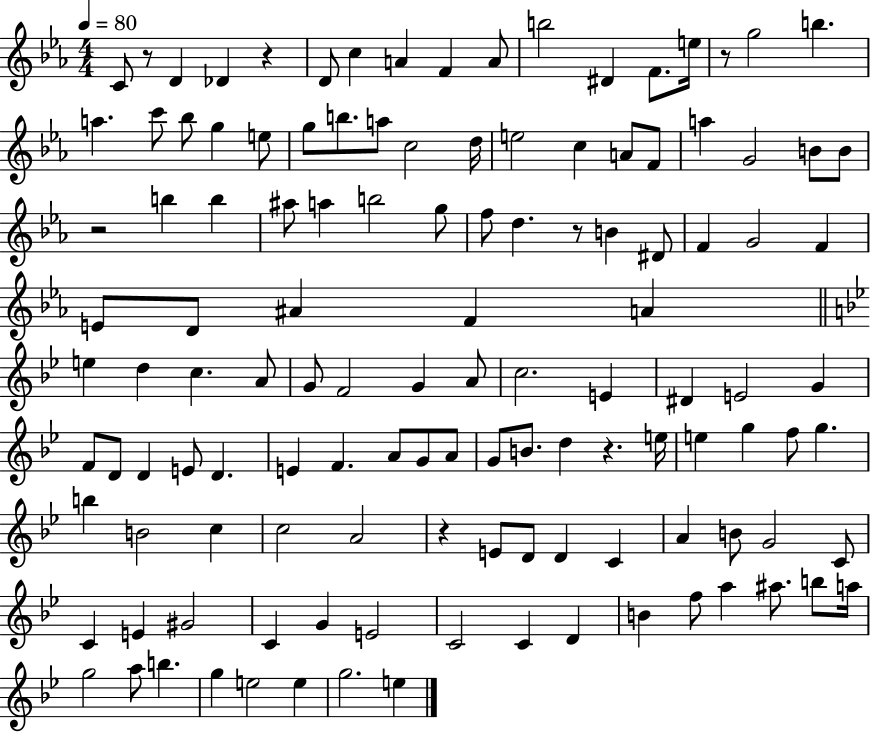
{
  \clef treble
  \numericTimeSignature
  \time 4/4
  \key ees \major
  \tempo 4 = 80
  c'8 r8 d'4 des'4 r4 | d'8 c''4 a'4 f'4 a'8 | b''2 dis'4 f'8. e''16 | r8 g''2 b''4. | \break a''4. c'''8 bes''8 g''4 e''8 | g''8 b''8. a''8 c''2 d''16 | e''2 c''4 a'8 f'8 | a''4 g'2 b'8 b'8 | \break r2 b''4 b''4 | ais''8 a''4 b''2 g''8 | f''8 d''4. r8 b'4 dis'8 | f'4 g'2 f'4 | \break e'8 d'8 ais'4 f'4 a'4 | \bar "||" \break \key g \minor e''4 d''4 c''4. a'8 | g'8 f'2 g'4 a'8 | c''2. e'4 | dis'4 e'2 g'4 | \break f'8 d'8 d'4 e'8 d'4. | e'4 f'4. a'8 g'8 a'8 | g'8 b'8. d''4 r4. e''16 | e''4 g''4 f''8 g''4. | \break b''4 b'2 c''4 | c''2 a'2 | r4 e'8 d'8 d'4 c'4 | a'4 b'8 g'2 c'8 | \break c'4 e'4 gis'2 | c'4 g'4 e'2 | c'2 c'4 d'4 | b'4 f''8 a''4 ais''8. b''8 a''16 | \break g''2 a''8 b''4. | g''4 e''2 e''4 | g''2. e''4 | \bar "|."
}